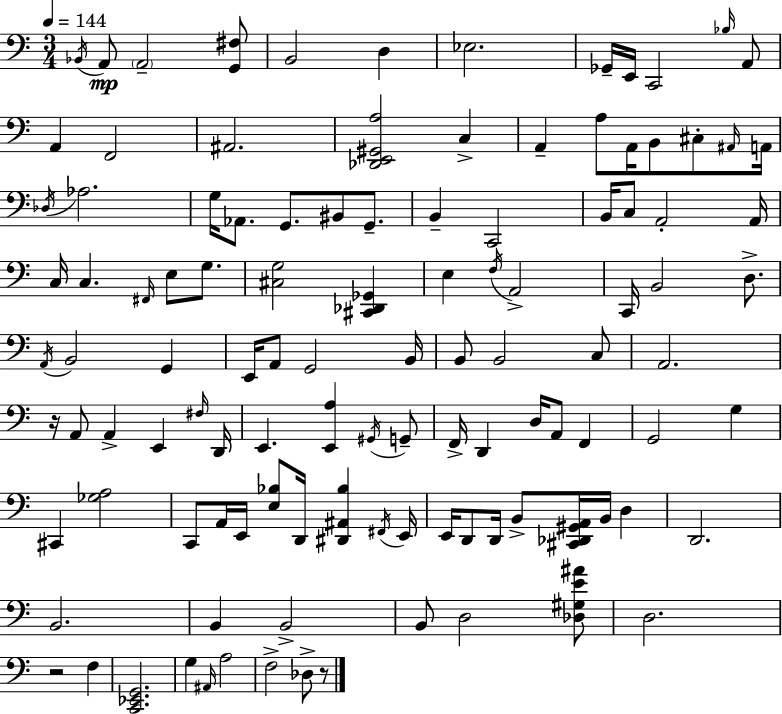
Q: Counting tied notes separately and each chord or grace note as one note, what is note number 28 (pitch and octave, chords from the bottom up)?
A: Ab2